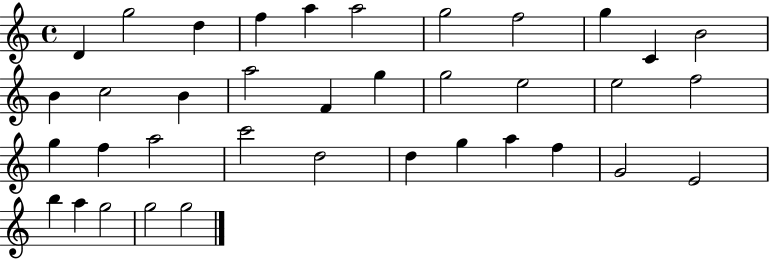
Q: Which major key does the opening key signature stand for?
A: C major